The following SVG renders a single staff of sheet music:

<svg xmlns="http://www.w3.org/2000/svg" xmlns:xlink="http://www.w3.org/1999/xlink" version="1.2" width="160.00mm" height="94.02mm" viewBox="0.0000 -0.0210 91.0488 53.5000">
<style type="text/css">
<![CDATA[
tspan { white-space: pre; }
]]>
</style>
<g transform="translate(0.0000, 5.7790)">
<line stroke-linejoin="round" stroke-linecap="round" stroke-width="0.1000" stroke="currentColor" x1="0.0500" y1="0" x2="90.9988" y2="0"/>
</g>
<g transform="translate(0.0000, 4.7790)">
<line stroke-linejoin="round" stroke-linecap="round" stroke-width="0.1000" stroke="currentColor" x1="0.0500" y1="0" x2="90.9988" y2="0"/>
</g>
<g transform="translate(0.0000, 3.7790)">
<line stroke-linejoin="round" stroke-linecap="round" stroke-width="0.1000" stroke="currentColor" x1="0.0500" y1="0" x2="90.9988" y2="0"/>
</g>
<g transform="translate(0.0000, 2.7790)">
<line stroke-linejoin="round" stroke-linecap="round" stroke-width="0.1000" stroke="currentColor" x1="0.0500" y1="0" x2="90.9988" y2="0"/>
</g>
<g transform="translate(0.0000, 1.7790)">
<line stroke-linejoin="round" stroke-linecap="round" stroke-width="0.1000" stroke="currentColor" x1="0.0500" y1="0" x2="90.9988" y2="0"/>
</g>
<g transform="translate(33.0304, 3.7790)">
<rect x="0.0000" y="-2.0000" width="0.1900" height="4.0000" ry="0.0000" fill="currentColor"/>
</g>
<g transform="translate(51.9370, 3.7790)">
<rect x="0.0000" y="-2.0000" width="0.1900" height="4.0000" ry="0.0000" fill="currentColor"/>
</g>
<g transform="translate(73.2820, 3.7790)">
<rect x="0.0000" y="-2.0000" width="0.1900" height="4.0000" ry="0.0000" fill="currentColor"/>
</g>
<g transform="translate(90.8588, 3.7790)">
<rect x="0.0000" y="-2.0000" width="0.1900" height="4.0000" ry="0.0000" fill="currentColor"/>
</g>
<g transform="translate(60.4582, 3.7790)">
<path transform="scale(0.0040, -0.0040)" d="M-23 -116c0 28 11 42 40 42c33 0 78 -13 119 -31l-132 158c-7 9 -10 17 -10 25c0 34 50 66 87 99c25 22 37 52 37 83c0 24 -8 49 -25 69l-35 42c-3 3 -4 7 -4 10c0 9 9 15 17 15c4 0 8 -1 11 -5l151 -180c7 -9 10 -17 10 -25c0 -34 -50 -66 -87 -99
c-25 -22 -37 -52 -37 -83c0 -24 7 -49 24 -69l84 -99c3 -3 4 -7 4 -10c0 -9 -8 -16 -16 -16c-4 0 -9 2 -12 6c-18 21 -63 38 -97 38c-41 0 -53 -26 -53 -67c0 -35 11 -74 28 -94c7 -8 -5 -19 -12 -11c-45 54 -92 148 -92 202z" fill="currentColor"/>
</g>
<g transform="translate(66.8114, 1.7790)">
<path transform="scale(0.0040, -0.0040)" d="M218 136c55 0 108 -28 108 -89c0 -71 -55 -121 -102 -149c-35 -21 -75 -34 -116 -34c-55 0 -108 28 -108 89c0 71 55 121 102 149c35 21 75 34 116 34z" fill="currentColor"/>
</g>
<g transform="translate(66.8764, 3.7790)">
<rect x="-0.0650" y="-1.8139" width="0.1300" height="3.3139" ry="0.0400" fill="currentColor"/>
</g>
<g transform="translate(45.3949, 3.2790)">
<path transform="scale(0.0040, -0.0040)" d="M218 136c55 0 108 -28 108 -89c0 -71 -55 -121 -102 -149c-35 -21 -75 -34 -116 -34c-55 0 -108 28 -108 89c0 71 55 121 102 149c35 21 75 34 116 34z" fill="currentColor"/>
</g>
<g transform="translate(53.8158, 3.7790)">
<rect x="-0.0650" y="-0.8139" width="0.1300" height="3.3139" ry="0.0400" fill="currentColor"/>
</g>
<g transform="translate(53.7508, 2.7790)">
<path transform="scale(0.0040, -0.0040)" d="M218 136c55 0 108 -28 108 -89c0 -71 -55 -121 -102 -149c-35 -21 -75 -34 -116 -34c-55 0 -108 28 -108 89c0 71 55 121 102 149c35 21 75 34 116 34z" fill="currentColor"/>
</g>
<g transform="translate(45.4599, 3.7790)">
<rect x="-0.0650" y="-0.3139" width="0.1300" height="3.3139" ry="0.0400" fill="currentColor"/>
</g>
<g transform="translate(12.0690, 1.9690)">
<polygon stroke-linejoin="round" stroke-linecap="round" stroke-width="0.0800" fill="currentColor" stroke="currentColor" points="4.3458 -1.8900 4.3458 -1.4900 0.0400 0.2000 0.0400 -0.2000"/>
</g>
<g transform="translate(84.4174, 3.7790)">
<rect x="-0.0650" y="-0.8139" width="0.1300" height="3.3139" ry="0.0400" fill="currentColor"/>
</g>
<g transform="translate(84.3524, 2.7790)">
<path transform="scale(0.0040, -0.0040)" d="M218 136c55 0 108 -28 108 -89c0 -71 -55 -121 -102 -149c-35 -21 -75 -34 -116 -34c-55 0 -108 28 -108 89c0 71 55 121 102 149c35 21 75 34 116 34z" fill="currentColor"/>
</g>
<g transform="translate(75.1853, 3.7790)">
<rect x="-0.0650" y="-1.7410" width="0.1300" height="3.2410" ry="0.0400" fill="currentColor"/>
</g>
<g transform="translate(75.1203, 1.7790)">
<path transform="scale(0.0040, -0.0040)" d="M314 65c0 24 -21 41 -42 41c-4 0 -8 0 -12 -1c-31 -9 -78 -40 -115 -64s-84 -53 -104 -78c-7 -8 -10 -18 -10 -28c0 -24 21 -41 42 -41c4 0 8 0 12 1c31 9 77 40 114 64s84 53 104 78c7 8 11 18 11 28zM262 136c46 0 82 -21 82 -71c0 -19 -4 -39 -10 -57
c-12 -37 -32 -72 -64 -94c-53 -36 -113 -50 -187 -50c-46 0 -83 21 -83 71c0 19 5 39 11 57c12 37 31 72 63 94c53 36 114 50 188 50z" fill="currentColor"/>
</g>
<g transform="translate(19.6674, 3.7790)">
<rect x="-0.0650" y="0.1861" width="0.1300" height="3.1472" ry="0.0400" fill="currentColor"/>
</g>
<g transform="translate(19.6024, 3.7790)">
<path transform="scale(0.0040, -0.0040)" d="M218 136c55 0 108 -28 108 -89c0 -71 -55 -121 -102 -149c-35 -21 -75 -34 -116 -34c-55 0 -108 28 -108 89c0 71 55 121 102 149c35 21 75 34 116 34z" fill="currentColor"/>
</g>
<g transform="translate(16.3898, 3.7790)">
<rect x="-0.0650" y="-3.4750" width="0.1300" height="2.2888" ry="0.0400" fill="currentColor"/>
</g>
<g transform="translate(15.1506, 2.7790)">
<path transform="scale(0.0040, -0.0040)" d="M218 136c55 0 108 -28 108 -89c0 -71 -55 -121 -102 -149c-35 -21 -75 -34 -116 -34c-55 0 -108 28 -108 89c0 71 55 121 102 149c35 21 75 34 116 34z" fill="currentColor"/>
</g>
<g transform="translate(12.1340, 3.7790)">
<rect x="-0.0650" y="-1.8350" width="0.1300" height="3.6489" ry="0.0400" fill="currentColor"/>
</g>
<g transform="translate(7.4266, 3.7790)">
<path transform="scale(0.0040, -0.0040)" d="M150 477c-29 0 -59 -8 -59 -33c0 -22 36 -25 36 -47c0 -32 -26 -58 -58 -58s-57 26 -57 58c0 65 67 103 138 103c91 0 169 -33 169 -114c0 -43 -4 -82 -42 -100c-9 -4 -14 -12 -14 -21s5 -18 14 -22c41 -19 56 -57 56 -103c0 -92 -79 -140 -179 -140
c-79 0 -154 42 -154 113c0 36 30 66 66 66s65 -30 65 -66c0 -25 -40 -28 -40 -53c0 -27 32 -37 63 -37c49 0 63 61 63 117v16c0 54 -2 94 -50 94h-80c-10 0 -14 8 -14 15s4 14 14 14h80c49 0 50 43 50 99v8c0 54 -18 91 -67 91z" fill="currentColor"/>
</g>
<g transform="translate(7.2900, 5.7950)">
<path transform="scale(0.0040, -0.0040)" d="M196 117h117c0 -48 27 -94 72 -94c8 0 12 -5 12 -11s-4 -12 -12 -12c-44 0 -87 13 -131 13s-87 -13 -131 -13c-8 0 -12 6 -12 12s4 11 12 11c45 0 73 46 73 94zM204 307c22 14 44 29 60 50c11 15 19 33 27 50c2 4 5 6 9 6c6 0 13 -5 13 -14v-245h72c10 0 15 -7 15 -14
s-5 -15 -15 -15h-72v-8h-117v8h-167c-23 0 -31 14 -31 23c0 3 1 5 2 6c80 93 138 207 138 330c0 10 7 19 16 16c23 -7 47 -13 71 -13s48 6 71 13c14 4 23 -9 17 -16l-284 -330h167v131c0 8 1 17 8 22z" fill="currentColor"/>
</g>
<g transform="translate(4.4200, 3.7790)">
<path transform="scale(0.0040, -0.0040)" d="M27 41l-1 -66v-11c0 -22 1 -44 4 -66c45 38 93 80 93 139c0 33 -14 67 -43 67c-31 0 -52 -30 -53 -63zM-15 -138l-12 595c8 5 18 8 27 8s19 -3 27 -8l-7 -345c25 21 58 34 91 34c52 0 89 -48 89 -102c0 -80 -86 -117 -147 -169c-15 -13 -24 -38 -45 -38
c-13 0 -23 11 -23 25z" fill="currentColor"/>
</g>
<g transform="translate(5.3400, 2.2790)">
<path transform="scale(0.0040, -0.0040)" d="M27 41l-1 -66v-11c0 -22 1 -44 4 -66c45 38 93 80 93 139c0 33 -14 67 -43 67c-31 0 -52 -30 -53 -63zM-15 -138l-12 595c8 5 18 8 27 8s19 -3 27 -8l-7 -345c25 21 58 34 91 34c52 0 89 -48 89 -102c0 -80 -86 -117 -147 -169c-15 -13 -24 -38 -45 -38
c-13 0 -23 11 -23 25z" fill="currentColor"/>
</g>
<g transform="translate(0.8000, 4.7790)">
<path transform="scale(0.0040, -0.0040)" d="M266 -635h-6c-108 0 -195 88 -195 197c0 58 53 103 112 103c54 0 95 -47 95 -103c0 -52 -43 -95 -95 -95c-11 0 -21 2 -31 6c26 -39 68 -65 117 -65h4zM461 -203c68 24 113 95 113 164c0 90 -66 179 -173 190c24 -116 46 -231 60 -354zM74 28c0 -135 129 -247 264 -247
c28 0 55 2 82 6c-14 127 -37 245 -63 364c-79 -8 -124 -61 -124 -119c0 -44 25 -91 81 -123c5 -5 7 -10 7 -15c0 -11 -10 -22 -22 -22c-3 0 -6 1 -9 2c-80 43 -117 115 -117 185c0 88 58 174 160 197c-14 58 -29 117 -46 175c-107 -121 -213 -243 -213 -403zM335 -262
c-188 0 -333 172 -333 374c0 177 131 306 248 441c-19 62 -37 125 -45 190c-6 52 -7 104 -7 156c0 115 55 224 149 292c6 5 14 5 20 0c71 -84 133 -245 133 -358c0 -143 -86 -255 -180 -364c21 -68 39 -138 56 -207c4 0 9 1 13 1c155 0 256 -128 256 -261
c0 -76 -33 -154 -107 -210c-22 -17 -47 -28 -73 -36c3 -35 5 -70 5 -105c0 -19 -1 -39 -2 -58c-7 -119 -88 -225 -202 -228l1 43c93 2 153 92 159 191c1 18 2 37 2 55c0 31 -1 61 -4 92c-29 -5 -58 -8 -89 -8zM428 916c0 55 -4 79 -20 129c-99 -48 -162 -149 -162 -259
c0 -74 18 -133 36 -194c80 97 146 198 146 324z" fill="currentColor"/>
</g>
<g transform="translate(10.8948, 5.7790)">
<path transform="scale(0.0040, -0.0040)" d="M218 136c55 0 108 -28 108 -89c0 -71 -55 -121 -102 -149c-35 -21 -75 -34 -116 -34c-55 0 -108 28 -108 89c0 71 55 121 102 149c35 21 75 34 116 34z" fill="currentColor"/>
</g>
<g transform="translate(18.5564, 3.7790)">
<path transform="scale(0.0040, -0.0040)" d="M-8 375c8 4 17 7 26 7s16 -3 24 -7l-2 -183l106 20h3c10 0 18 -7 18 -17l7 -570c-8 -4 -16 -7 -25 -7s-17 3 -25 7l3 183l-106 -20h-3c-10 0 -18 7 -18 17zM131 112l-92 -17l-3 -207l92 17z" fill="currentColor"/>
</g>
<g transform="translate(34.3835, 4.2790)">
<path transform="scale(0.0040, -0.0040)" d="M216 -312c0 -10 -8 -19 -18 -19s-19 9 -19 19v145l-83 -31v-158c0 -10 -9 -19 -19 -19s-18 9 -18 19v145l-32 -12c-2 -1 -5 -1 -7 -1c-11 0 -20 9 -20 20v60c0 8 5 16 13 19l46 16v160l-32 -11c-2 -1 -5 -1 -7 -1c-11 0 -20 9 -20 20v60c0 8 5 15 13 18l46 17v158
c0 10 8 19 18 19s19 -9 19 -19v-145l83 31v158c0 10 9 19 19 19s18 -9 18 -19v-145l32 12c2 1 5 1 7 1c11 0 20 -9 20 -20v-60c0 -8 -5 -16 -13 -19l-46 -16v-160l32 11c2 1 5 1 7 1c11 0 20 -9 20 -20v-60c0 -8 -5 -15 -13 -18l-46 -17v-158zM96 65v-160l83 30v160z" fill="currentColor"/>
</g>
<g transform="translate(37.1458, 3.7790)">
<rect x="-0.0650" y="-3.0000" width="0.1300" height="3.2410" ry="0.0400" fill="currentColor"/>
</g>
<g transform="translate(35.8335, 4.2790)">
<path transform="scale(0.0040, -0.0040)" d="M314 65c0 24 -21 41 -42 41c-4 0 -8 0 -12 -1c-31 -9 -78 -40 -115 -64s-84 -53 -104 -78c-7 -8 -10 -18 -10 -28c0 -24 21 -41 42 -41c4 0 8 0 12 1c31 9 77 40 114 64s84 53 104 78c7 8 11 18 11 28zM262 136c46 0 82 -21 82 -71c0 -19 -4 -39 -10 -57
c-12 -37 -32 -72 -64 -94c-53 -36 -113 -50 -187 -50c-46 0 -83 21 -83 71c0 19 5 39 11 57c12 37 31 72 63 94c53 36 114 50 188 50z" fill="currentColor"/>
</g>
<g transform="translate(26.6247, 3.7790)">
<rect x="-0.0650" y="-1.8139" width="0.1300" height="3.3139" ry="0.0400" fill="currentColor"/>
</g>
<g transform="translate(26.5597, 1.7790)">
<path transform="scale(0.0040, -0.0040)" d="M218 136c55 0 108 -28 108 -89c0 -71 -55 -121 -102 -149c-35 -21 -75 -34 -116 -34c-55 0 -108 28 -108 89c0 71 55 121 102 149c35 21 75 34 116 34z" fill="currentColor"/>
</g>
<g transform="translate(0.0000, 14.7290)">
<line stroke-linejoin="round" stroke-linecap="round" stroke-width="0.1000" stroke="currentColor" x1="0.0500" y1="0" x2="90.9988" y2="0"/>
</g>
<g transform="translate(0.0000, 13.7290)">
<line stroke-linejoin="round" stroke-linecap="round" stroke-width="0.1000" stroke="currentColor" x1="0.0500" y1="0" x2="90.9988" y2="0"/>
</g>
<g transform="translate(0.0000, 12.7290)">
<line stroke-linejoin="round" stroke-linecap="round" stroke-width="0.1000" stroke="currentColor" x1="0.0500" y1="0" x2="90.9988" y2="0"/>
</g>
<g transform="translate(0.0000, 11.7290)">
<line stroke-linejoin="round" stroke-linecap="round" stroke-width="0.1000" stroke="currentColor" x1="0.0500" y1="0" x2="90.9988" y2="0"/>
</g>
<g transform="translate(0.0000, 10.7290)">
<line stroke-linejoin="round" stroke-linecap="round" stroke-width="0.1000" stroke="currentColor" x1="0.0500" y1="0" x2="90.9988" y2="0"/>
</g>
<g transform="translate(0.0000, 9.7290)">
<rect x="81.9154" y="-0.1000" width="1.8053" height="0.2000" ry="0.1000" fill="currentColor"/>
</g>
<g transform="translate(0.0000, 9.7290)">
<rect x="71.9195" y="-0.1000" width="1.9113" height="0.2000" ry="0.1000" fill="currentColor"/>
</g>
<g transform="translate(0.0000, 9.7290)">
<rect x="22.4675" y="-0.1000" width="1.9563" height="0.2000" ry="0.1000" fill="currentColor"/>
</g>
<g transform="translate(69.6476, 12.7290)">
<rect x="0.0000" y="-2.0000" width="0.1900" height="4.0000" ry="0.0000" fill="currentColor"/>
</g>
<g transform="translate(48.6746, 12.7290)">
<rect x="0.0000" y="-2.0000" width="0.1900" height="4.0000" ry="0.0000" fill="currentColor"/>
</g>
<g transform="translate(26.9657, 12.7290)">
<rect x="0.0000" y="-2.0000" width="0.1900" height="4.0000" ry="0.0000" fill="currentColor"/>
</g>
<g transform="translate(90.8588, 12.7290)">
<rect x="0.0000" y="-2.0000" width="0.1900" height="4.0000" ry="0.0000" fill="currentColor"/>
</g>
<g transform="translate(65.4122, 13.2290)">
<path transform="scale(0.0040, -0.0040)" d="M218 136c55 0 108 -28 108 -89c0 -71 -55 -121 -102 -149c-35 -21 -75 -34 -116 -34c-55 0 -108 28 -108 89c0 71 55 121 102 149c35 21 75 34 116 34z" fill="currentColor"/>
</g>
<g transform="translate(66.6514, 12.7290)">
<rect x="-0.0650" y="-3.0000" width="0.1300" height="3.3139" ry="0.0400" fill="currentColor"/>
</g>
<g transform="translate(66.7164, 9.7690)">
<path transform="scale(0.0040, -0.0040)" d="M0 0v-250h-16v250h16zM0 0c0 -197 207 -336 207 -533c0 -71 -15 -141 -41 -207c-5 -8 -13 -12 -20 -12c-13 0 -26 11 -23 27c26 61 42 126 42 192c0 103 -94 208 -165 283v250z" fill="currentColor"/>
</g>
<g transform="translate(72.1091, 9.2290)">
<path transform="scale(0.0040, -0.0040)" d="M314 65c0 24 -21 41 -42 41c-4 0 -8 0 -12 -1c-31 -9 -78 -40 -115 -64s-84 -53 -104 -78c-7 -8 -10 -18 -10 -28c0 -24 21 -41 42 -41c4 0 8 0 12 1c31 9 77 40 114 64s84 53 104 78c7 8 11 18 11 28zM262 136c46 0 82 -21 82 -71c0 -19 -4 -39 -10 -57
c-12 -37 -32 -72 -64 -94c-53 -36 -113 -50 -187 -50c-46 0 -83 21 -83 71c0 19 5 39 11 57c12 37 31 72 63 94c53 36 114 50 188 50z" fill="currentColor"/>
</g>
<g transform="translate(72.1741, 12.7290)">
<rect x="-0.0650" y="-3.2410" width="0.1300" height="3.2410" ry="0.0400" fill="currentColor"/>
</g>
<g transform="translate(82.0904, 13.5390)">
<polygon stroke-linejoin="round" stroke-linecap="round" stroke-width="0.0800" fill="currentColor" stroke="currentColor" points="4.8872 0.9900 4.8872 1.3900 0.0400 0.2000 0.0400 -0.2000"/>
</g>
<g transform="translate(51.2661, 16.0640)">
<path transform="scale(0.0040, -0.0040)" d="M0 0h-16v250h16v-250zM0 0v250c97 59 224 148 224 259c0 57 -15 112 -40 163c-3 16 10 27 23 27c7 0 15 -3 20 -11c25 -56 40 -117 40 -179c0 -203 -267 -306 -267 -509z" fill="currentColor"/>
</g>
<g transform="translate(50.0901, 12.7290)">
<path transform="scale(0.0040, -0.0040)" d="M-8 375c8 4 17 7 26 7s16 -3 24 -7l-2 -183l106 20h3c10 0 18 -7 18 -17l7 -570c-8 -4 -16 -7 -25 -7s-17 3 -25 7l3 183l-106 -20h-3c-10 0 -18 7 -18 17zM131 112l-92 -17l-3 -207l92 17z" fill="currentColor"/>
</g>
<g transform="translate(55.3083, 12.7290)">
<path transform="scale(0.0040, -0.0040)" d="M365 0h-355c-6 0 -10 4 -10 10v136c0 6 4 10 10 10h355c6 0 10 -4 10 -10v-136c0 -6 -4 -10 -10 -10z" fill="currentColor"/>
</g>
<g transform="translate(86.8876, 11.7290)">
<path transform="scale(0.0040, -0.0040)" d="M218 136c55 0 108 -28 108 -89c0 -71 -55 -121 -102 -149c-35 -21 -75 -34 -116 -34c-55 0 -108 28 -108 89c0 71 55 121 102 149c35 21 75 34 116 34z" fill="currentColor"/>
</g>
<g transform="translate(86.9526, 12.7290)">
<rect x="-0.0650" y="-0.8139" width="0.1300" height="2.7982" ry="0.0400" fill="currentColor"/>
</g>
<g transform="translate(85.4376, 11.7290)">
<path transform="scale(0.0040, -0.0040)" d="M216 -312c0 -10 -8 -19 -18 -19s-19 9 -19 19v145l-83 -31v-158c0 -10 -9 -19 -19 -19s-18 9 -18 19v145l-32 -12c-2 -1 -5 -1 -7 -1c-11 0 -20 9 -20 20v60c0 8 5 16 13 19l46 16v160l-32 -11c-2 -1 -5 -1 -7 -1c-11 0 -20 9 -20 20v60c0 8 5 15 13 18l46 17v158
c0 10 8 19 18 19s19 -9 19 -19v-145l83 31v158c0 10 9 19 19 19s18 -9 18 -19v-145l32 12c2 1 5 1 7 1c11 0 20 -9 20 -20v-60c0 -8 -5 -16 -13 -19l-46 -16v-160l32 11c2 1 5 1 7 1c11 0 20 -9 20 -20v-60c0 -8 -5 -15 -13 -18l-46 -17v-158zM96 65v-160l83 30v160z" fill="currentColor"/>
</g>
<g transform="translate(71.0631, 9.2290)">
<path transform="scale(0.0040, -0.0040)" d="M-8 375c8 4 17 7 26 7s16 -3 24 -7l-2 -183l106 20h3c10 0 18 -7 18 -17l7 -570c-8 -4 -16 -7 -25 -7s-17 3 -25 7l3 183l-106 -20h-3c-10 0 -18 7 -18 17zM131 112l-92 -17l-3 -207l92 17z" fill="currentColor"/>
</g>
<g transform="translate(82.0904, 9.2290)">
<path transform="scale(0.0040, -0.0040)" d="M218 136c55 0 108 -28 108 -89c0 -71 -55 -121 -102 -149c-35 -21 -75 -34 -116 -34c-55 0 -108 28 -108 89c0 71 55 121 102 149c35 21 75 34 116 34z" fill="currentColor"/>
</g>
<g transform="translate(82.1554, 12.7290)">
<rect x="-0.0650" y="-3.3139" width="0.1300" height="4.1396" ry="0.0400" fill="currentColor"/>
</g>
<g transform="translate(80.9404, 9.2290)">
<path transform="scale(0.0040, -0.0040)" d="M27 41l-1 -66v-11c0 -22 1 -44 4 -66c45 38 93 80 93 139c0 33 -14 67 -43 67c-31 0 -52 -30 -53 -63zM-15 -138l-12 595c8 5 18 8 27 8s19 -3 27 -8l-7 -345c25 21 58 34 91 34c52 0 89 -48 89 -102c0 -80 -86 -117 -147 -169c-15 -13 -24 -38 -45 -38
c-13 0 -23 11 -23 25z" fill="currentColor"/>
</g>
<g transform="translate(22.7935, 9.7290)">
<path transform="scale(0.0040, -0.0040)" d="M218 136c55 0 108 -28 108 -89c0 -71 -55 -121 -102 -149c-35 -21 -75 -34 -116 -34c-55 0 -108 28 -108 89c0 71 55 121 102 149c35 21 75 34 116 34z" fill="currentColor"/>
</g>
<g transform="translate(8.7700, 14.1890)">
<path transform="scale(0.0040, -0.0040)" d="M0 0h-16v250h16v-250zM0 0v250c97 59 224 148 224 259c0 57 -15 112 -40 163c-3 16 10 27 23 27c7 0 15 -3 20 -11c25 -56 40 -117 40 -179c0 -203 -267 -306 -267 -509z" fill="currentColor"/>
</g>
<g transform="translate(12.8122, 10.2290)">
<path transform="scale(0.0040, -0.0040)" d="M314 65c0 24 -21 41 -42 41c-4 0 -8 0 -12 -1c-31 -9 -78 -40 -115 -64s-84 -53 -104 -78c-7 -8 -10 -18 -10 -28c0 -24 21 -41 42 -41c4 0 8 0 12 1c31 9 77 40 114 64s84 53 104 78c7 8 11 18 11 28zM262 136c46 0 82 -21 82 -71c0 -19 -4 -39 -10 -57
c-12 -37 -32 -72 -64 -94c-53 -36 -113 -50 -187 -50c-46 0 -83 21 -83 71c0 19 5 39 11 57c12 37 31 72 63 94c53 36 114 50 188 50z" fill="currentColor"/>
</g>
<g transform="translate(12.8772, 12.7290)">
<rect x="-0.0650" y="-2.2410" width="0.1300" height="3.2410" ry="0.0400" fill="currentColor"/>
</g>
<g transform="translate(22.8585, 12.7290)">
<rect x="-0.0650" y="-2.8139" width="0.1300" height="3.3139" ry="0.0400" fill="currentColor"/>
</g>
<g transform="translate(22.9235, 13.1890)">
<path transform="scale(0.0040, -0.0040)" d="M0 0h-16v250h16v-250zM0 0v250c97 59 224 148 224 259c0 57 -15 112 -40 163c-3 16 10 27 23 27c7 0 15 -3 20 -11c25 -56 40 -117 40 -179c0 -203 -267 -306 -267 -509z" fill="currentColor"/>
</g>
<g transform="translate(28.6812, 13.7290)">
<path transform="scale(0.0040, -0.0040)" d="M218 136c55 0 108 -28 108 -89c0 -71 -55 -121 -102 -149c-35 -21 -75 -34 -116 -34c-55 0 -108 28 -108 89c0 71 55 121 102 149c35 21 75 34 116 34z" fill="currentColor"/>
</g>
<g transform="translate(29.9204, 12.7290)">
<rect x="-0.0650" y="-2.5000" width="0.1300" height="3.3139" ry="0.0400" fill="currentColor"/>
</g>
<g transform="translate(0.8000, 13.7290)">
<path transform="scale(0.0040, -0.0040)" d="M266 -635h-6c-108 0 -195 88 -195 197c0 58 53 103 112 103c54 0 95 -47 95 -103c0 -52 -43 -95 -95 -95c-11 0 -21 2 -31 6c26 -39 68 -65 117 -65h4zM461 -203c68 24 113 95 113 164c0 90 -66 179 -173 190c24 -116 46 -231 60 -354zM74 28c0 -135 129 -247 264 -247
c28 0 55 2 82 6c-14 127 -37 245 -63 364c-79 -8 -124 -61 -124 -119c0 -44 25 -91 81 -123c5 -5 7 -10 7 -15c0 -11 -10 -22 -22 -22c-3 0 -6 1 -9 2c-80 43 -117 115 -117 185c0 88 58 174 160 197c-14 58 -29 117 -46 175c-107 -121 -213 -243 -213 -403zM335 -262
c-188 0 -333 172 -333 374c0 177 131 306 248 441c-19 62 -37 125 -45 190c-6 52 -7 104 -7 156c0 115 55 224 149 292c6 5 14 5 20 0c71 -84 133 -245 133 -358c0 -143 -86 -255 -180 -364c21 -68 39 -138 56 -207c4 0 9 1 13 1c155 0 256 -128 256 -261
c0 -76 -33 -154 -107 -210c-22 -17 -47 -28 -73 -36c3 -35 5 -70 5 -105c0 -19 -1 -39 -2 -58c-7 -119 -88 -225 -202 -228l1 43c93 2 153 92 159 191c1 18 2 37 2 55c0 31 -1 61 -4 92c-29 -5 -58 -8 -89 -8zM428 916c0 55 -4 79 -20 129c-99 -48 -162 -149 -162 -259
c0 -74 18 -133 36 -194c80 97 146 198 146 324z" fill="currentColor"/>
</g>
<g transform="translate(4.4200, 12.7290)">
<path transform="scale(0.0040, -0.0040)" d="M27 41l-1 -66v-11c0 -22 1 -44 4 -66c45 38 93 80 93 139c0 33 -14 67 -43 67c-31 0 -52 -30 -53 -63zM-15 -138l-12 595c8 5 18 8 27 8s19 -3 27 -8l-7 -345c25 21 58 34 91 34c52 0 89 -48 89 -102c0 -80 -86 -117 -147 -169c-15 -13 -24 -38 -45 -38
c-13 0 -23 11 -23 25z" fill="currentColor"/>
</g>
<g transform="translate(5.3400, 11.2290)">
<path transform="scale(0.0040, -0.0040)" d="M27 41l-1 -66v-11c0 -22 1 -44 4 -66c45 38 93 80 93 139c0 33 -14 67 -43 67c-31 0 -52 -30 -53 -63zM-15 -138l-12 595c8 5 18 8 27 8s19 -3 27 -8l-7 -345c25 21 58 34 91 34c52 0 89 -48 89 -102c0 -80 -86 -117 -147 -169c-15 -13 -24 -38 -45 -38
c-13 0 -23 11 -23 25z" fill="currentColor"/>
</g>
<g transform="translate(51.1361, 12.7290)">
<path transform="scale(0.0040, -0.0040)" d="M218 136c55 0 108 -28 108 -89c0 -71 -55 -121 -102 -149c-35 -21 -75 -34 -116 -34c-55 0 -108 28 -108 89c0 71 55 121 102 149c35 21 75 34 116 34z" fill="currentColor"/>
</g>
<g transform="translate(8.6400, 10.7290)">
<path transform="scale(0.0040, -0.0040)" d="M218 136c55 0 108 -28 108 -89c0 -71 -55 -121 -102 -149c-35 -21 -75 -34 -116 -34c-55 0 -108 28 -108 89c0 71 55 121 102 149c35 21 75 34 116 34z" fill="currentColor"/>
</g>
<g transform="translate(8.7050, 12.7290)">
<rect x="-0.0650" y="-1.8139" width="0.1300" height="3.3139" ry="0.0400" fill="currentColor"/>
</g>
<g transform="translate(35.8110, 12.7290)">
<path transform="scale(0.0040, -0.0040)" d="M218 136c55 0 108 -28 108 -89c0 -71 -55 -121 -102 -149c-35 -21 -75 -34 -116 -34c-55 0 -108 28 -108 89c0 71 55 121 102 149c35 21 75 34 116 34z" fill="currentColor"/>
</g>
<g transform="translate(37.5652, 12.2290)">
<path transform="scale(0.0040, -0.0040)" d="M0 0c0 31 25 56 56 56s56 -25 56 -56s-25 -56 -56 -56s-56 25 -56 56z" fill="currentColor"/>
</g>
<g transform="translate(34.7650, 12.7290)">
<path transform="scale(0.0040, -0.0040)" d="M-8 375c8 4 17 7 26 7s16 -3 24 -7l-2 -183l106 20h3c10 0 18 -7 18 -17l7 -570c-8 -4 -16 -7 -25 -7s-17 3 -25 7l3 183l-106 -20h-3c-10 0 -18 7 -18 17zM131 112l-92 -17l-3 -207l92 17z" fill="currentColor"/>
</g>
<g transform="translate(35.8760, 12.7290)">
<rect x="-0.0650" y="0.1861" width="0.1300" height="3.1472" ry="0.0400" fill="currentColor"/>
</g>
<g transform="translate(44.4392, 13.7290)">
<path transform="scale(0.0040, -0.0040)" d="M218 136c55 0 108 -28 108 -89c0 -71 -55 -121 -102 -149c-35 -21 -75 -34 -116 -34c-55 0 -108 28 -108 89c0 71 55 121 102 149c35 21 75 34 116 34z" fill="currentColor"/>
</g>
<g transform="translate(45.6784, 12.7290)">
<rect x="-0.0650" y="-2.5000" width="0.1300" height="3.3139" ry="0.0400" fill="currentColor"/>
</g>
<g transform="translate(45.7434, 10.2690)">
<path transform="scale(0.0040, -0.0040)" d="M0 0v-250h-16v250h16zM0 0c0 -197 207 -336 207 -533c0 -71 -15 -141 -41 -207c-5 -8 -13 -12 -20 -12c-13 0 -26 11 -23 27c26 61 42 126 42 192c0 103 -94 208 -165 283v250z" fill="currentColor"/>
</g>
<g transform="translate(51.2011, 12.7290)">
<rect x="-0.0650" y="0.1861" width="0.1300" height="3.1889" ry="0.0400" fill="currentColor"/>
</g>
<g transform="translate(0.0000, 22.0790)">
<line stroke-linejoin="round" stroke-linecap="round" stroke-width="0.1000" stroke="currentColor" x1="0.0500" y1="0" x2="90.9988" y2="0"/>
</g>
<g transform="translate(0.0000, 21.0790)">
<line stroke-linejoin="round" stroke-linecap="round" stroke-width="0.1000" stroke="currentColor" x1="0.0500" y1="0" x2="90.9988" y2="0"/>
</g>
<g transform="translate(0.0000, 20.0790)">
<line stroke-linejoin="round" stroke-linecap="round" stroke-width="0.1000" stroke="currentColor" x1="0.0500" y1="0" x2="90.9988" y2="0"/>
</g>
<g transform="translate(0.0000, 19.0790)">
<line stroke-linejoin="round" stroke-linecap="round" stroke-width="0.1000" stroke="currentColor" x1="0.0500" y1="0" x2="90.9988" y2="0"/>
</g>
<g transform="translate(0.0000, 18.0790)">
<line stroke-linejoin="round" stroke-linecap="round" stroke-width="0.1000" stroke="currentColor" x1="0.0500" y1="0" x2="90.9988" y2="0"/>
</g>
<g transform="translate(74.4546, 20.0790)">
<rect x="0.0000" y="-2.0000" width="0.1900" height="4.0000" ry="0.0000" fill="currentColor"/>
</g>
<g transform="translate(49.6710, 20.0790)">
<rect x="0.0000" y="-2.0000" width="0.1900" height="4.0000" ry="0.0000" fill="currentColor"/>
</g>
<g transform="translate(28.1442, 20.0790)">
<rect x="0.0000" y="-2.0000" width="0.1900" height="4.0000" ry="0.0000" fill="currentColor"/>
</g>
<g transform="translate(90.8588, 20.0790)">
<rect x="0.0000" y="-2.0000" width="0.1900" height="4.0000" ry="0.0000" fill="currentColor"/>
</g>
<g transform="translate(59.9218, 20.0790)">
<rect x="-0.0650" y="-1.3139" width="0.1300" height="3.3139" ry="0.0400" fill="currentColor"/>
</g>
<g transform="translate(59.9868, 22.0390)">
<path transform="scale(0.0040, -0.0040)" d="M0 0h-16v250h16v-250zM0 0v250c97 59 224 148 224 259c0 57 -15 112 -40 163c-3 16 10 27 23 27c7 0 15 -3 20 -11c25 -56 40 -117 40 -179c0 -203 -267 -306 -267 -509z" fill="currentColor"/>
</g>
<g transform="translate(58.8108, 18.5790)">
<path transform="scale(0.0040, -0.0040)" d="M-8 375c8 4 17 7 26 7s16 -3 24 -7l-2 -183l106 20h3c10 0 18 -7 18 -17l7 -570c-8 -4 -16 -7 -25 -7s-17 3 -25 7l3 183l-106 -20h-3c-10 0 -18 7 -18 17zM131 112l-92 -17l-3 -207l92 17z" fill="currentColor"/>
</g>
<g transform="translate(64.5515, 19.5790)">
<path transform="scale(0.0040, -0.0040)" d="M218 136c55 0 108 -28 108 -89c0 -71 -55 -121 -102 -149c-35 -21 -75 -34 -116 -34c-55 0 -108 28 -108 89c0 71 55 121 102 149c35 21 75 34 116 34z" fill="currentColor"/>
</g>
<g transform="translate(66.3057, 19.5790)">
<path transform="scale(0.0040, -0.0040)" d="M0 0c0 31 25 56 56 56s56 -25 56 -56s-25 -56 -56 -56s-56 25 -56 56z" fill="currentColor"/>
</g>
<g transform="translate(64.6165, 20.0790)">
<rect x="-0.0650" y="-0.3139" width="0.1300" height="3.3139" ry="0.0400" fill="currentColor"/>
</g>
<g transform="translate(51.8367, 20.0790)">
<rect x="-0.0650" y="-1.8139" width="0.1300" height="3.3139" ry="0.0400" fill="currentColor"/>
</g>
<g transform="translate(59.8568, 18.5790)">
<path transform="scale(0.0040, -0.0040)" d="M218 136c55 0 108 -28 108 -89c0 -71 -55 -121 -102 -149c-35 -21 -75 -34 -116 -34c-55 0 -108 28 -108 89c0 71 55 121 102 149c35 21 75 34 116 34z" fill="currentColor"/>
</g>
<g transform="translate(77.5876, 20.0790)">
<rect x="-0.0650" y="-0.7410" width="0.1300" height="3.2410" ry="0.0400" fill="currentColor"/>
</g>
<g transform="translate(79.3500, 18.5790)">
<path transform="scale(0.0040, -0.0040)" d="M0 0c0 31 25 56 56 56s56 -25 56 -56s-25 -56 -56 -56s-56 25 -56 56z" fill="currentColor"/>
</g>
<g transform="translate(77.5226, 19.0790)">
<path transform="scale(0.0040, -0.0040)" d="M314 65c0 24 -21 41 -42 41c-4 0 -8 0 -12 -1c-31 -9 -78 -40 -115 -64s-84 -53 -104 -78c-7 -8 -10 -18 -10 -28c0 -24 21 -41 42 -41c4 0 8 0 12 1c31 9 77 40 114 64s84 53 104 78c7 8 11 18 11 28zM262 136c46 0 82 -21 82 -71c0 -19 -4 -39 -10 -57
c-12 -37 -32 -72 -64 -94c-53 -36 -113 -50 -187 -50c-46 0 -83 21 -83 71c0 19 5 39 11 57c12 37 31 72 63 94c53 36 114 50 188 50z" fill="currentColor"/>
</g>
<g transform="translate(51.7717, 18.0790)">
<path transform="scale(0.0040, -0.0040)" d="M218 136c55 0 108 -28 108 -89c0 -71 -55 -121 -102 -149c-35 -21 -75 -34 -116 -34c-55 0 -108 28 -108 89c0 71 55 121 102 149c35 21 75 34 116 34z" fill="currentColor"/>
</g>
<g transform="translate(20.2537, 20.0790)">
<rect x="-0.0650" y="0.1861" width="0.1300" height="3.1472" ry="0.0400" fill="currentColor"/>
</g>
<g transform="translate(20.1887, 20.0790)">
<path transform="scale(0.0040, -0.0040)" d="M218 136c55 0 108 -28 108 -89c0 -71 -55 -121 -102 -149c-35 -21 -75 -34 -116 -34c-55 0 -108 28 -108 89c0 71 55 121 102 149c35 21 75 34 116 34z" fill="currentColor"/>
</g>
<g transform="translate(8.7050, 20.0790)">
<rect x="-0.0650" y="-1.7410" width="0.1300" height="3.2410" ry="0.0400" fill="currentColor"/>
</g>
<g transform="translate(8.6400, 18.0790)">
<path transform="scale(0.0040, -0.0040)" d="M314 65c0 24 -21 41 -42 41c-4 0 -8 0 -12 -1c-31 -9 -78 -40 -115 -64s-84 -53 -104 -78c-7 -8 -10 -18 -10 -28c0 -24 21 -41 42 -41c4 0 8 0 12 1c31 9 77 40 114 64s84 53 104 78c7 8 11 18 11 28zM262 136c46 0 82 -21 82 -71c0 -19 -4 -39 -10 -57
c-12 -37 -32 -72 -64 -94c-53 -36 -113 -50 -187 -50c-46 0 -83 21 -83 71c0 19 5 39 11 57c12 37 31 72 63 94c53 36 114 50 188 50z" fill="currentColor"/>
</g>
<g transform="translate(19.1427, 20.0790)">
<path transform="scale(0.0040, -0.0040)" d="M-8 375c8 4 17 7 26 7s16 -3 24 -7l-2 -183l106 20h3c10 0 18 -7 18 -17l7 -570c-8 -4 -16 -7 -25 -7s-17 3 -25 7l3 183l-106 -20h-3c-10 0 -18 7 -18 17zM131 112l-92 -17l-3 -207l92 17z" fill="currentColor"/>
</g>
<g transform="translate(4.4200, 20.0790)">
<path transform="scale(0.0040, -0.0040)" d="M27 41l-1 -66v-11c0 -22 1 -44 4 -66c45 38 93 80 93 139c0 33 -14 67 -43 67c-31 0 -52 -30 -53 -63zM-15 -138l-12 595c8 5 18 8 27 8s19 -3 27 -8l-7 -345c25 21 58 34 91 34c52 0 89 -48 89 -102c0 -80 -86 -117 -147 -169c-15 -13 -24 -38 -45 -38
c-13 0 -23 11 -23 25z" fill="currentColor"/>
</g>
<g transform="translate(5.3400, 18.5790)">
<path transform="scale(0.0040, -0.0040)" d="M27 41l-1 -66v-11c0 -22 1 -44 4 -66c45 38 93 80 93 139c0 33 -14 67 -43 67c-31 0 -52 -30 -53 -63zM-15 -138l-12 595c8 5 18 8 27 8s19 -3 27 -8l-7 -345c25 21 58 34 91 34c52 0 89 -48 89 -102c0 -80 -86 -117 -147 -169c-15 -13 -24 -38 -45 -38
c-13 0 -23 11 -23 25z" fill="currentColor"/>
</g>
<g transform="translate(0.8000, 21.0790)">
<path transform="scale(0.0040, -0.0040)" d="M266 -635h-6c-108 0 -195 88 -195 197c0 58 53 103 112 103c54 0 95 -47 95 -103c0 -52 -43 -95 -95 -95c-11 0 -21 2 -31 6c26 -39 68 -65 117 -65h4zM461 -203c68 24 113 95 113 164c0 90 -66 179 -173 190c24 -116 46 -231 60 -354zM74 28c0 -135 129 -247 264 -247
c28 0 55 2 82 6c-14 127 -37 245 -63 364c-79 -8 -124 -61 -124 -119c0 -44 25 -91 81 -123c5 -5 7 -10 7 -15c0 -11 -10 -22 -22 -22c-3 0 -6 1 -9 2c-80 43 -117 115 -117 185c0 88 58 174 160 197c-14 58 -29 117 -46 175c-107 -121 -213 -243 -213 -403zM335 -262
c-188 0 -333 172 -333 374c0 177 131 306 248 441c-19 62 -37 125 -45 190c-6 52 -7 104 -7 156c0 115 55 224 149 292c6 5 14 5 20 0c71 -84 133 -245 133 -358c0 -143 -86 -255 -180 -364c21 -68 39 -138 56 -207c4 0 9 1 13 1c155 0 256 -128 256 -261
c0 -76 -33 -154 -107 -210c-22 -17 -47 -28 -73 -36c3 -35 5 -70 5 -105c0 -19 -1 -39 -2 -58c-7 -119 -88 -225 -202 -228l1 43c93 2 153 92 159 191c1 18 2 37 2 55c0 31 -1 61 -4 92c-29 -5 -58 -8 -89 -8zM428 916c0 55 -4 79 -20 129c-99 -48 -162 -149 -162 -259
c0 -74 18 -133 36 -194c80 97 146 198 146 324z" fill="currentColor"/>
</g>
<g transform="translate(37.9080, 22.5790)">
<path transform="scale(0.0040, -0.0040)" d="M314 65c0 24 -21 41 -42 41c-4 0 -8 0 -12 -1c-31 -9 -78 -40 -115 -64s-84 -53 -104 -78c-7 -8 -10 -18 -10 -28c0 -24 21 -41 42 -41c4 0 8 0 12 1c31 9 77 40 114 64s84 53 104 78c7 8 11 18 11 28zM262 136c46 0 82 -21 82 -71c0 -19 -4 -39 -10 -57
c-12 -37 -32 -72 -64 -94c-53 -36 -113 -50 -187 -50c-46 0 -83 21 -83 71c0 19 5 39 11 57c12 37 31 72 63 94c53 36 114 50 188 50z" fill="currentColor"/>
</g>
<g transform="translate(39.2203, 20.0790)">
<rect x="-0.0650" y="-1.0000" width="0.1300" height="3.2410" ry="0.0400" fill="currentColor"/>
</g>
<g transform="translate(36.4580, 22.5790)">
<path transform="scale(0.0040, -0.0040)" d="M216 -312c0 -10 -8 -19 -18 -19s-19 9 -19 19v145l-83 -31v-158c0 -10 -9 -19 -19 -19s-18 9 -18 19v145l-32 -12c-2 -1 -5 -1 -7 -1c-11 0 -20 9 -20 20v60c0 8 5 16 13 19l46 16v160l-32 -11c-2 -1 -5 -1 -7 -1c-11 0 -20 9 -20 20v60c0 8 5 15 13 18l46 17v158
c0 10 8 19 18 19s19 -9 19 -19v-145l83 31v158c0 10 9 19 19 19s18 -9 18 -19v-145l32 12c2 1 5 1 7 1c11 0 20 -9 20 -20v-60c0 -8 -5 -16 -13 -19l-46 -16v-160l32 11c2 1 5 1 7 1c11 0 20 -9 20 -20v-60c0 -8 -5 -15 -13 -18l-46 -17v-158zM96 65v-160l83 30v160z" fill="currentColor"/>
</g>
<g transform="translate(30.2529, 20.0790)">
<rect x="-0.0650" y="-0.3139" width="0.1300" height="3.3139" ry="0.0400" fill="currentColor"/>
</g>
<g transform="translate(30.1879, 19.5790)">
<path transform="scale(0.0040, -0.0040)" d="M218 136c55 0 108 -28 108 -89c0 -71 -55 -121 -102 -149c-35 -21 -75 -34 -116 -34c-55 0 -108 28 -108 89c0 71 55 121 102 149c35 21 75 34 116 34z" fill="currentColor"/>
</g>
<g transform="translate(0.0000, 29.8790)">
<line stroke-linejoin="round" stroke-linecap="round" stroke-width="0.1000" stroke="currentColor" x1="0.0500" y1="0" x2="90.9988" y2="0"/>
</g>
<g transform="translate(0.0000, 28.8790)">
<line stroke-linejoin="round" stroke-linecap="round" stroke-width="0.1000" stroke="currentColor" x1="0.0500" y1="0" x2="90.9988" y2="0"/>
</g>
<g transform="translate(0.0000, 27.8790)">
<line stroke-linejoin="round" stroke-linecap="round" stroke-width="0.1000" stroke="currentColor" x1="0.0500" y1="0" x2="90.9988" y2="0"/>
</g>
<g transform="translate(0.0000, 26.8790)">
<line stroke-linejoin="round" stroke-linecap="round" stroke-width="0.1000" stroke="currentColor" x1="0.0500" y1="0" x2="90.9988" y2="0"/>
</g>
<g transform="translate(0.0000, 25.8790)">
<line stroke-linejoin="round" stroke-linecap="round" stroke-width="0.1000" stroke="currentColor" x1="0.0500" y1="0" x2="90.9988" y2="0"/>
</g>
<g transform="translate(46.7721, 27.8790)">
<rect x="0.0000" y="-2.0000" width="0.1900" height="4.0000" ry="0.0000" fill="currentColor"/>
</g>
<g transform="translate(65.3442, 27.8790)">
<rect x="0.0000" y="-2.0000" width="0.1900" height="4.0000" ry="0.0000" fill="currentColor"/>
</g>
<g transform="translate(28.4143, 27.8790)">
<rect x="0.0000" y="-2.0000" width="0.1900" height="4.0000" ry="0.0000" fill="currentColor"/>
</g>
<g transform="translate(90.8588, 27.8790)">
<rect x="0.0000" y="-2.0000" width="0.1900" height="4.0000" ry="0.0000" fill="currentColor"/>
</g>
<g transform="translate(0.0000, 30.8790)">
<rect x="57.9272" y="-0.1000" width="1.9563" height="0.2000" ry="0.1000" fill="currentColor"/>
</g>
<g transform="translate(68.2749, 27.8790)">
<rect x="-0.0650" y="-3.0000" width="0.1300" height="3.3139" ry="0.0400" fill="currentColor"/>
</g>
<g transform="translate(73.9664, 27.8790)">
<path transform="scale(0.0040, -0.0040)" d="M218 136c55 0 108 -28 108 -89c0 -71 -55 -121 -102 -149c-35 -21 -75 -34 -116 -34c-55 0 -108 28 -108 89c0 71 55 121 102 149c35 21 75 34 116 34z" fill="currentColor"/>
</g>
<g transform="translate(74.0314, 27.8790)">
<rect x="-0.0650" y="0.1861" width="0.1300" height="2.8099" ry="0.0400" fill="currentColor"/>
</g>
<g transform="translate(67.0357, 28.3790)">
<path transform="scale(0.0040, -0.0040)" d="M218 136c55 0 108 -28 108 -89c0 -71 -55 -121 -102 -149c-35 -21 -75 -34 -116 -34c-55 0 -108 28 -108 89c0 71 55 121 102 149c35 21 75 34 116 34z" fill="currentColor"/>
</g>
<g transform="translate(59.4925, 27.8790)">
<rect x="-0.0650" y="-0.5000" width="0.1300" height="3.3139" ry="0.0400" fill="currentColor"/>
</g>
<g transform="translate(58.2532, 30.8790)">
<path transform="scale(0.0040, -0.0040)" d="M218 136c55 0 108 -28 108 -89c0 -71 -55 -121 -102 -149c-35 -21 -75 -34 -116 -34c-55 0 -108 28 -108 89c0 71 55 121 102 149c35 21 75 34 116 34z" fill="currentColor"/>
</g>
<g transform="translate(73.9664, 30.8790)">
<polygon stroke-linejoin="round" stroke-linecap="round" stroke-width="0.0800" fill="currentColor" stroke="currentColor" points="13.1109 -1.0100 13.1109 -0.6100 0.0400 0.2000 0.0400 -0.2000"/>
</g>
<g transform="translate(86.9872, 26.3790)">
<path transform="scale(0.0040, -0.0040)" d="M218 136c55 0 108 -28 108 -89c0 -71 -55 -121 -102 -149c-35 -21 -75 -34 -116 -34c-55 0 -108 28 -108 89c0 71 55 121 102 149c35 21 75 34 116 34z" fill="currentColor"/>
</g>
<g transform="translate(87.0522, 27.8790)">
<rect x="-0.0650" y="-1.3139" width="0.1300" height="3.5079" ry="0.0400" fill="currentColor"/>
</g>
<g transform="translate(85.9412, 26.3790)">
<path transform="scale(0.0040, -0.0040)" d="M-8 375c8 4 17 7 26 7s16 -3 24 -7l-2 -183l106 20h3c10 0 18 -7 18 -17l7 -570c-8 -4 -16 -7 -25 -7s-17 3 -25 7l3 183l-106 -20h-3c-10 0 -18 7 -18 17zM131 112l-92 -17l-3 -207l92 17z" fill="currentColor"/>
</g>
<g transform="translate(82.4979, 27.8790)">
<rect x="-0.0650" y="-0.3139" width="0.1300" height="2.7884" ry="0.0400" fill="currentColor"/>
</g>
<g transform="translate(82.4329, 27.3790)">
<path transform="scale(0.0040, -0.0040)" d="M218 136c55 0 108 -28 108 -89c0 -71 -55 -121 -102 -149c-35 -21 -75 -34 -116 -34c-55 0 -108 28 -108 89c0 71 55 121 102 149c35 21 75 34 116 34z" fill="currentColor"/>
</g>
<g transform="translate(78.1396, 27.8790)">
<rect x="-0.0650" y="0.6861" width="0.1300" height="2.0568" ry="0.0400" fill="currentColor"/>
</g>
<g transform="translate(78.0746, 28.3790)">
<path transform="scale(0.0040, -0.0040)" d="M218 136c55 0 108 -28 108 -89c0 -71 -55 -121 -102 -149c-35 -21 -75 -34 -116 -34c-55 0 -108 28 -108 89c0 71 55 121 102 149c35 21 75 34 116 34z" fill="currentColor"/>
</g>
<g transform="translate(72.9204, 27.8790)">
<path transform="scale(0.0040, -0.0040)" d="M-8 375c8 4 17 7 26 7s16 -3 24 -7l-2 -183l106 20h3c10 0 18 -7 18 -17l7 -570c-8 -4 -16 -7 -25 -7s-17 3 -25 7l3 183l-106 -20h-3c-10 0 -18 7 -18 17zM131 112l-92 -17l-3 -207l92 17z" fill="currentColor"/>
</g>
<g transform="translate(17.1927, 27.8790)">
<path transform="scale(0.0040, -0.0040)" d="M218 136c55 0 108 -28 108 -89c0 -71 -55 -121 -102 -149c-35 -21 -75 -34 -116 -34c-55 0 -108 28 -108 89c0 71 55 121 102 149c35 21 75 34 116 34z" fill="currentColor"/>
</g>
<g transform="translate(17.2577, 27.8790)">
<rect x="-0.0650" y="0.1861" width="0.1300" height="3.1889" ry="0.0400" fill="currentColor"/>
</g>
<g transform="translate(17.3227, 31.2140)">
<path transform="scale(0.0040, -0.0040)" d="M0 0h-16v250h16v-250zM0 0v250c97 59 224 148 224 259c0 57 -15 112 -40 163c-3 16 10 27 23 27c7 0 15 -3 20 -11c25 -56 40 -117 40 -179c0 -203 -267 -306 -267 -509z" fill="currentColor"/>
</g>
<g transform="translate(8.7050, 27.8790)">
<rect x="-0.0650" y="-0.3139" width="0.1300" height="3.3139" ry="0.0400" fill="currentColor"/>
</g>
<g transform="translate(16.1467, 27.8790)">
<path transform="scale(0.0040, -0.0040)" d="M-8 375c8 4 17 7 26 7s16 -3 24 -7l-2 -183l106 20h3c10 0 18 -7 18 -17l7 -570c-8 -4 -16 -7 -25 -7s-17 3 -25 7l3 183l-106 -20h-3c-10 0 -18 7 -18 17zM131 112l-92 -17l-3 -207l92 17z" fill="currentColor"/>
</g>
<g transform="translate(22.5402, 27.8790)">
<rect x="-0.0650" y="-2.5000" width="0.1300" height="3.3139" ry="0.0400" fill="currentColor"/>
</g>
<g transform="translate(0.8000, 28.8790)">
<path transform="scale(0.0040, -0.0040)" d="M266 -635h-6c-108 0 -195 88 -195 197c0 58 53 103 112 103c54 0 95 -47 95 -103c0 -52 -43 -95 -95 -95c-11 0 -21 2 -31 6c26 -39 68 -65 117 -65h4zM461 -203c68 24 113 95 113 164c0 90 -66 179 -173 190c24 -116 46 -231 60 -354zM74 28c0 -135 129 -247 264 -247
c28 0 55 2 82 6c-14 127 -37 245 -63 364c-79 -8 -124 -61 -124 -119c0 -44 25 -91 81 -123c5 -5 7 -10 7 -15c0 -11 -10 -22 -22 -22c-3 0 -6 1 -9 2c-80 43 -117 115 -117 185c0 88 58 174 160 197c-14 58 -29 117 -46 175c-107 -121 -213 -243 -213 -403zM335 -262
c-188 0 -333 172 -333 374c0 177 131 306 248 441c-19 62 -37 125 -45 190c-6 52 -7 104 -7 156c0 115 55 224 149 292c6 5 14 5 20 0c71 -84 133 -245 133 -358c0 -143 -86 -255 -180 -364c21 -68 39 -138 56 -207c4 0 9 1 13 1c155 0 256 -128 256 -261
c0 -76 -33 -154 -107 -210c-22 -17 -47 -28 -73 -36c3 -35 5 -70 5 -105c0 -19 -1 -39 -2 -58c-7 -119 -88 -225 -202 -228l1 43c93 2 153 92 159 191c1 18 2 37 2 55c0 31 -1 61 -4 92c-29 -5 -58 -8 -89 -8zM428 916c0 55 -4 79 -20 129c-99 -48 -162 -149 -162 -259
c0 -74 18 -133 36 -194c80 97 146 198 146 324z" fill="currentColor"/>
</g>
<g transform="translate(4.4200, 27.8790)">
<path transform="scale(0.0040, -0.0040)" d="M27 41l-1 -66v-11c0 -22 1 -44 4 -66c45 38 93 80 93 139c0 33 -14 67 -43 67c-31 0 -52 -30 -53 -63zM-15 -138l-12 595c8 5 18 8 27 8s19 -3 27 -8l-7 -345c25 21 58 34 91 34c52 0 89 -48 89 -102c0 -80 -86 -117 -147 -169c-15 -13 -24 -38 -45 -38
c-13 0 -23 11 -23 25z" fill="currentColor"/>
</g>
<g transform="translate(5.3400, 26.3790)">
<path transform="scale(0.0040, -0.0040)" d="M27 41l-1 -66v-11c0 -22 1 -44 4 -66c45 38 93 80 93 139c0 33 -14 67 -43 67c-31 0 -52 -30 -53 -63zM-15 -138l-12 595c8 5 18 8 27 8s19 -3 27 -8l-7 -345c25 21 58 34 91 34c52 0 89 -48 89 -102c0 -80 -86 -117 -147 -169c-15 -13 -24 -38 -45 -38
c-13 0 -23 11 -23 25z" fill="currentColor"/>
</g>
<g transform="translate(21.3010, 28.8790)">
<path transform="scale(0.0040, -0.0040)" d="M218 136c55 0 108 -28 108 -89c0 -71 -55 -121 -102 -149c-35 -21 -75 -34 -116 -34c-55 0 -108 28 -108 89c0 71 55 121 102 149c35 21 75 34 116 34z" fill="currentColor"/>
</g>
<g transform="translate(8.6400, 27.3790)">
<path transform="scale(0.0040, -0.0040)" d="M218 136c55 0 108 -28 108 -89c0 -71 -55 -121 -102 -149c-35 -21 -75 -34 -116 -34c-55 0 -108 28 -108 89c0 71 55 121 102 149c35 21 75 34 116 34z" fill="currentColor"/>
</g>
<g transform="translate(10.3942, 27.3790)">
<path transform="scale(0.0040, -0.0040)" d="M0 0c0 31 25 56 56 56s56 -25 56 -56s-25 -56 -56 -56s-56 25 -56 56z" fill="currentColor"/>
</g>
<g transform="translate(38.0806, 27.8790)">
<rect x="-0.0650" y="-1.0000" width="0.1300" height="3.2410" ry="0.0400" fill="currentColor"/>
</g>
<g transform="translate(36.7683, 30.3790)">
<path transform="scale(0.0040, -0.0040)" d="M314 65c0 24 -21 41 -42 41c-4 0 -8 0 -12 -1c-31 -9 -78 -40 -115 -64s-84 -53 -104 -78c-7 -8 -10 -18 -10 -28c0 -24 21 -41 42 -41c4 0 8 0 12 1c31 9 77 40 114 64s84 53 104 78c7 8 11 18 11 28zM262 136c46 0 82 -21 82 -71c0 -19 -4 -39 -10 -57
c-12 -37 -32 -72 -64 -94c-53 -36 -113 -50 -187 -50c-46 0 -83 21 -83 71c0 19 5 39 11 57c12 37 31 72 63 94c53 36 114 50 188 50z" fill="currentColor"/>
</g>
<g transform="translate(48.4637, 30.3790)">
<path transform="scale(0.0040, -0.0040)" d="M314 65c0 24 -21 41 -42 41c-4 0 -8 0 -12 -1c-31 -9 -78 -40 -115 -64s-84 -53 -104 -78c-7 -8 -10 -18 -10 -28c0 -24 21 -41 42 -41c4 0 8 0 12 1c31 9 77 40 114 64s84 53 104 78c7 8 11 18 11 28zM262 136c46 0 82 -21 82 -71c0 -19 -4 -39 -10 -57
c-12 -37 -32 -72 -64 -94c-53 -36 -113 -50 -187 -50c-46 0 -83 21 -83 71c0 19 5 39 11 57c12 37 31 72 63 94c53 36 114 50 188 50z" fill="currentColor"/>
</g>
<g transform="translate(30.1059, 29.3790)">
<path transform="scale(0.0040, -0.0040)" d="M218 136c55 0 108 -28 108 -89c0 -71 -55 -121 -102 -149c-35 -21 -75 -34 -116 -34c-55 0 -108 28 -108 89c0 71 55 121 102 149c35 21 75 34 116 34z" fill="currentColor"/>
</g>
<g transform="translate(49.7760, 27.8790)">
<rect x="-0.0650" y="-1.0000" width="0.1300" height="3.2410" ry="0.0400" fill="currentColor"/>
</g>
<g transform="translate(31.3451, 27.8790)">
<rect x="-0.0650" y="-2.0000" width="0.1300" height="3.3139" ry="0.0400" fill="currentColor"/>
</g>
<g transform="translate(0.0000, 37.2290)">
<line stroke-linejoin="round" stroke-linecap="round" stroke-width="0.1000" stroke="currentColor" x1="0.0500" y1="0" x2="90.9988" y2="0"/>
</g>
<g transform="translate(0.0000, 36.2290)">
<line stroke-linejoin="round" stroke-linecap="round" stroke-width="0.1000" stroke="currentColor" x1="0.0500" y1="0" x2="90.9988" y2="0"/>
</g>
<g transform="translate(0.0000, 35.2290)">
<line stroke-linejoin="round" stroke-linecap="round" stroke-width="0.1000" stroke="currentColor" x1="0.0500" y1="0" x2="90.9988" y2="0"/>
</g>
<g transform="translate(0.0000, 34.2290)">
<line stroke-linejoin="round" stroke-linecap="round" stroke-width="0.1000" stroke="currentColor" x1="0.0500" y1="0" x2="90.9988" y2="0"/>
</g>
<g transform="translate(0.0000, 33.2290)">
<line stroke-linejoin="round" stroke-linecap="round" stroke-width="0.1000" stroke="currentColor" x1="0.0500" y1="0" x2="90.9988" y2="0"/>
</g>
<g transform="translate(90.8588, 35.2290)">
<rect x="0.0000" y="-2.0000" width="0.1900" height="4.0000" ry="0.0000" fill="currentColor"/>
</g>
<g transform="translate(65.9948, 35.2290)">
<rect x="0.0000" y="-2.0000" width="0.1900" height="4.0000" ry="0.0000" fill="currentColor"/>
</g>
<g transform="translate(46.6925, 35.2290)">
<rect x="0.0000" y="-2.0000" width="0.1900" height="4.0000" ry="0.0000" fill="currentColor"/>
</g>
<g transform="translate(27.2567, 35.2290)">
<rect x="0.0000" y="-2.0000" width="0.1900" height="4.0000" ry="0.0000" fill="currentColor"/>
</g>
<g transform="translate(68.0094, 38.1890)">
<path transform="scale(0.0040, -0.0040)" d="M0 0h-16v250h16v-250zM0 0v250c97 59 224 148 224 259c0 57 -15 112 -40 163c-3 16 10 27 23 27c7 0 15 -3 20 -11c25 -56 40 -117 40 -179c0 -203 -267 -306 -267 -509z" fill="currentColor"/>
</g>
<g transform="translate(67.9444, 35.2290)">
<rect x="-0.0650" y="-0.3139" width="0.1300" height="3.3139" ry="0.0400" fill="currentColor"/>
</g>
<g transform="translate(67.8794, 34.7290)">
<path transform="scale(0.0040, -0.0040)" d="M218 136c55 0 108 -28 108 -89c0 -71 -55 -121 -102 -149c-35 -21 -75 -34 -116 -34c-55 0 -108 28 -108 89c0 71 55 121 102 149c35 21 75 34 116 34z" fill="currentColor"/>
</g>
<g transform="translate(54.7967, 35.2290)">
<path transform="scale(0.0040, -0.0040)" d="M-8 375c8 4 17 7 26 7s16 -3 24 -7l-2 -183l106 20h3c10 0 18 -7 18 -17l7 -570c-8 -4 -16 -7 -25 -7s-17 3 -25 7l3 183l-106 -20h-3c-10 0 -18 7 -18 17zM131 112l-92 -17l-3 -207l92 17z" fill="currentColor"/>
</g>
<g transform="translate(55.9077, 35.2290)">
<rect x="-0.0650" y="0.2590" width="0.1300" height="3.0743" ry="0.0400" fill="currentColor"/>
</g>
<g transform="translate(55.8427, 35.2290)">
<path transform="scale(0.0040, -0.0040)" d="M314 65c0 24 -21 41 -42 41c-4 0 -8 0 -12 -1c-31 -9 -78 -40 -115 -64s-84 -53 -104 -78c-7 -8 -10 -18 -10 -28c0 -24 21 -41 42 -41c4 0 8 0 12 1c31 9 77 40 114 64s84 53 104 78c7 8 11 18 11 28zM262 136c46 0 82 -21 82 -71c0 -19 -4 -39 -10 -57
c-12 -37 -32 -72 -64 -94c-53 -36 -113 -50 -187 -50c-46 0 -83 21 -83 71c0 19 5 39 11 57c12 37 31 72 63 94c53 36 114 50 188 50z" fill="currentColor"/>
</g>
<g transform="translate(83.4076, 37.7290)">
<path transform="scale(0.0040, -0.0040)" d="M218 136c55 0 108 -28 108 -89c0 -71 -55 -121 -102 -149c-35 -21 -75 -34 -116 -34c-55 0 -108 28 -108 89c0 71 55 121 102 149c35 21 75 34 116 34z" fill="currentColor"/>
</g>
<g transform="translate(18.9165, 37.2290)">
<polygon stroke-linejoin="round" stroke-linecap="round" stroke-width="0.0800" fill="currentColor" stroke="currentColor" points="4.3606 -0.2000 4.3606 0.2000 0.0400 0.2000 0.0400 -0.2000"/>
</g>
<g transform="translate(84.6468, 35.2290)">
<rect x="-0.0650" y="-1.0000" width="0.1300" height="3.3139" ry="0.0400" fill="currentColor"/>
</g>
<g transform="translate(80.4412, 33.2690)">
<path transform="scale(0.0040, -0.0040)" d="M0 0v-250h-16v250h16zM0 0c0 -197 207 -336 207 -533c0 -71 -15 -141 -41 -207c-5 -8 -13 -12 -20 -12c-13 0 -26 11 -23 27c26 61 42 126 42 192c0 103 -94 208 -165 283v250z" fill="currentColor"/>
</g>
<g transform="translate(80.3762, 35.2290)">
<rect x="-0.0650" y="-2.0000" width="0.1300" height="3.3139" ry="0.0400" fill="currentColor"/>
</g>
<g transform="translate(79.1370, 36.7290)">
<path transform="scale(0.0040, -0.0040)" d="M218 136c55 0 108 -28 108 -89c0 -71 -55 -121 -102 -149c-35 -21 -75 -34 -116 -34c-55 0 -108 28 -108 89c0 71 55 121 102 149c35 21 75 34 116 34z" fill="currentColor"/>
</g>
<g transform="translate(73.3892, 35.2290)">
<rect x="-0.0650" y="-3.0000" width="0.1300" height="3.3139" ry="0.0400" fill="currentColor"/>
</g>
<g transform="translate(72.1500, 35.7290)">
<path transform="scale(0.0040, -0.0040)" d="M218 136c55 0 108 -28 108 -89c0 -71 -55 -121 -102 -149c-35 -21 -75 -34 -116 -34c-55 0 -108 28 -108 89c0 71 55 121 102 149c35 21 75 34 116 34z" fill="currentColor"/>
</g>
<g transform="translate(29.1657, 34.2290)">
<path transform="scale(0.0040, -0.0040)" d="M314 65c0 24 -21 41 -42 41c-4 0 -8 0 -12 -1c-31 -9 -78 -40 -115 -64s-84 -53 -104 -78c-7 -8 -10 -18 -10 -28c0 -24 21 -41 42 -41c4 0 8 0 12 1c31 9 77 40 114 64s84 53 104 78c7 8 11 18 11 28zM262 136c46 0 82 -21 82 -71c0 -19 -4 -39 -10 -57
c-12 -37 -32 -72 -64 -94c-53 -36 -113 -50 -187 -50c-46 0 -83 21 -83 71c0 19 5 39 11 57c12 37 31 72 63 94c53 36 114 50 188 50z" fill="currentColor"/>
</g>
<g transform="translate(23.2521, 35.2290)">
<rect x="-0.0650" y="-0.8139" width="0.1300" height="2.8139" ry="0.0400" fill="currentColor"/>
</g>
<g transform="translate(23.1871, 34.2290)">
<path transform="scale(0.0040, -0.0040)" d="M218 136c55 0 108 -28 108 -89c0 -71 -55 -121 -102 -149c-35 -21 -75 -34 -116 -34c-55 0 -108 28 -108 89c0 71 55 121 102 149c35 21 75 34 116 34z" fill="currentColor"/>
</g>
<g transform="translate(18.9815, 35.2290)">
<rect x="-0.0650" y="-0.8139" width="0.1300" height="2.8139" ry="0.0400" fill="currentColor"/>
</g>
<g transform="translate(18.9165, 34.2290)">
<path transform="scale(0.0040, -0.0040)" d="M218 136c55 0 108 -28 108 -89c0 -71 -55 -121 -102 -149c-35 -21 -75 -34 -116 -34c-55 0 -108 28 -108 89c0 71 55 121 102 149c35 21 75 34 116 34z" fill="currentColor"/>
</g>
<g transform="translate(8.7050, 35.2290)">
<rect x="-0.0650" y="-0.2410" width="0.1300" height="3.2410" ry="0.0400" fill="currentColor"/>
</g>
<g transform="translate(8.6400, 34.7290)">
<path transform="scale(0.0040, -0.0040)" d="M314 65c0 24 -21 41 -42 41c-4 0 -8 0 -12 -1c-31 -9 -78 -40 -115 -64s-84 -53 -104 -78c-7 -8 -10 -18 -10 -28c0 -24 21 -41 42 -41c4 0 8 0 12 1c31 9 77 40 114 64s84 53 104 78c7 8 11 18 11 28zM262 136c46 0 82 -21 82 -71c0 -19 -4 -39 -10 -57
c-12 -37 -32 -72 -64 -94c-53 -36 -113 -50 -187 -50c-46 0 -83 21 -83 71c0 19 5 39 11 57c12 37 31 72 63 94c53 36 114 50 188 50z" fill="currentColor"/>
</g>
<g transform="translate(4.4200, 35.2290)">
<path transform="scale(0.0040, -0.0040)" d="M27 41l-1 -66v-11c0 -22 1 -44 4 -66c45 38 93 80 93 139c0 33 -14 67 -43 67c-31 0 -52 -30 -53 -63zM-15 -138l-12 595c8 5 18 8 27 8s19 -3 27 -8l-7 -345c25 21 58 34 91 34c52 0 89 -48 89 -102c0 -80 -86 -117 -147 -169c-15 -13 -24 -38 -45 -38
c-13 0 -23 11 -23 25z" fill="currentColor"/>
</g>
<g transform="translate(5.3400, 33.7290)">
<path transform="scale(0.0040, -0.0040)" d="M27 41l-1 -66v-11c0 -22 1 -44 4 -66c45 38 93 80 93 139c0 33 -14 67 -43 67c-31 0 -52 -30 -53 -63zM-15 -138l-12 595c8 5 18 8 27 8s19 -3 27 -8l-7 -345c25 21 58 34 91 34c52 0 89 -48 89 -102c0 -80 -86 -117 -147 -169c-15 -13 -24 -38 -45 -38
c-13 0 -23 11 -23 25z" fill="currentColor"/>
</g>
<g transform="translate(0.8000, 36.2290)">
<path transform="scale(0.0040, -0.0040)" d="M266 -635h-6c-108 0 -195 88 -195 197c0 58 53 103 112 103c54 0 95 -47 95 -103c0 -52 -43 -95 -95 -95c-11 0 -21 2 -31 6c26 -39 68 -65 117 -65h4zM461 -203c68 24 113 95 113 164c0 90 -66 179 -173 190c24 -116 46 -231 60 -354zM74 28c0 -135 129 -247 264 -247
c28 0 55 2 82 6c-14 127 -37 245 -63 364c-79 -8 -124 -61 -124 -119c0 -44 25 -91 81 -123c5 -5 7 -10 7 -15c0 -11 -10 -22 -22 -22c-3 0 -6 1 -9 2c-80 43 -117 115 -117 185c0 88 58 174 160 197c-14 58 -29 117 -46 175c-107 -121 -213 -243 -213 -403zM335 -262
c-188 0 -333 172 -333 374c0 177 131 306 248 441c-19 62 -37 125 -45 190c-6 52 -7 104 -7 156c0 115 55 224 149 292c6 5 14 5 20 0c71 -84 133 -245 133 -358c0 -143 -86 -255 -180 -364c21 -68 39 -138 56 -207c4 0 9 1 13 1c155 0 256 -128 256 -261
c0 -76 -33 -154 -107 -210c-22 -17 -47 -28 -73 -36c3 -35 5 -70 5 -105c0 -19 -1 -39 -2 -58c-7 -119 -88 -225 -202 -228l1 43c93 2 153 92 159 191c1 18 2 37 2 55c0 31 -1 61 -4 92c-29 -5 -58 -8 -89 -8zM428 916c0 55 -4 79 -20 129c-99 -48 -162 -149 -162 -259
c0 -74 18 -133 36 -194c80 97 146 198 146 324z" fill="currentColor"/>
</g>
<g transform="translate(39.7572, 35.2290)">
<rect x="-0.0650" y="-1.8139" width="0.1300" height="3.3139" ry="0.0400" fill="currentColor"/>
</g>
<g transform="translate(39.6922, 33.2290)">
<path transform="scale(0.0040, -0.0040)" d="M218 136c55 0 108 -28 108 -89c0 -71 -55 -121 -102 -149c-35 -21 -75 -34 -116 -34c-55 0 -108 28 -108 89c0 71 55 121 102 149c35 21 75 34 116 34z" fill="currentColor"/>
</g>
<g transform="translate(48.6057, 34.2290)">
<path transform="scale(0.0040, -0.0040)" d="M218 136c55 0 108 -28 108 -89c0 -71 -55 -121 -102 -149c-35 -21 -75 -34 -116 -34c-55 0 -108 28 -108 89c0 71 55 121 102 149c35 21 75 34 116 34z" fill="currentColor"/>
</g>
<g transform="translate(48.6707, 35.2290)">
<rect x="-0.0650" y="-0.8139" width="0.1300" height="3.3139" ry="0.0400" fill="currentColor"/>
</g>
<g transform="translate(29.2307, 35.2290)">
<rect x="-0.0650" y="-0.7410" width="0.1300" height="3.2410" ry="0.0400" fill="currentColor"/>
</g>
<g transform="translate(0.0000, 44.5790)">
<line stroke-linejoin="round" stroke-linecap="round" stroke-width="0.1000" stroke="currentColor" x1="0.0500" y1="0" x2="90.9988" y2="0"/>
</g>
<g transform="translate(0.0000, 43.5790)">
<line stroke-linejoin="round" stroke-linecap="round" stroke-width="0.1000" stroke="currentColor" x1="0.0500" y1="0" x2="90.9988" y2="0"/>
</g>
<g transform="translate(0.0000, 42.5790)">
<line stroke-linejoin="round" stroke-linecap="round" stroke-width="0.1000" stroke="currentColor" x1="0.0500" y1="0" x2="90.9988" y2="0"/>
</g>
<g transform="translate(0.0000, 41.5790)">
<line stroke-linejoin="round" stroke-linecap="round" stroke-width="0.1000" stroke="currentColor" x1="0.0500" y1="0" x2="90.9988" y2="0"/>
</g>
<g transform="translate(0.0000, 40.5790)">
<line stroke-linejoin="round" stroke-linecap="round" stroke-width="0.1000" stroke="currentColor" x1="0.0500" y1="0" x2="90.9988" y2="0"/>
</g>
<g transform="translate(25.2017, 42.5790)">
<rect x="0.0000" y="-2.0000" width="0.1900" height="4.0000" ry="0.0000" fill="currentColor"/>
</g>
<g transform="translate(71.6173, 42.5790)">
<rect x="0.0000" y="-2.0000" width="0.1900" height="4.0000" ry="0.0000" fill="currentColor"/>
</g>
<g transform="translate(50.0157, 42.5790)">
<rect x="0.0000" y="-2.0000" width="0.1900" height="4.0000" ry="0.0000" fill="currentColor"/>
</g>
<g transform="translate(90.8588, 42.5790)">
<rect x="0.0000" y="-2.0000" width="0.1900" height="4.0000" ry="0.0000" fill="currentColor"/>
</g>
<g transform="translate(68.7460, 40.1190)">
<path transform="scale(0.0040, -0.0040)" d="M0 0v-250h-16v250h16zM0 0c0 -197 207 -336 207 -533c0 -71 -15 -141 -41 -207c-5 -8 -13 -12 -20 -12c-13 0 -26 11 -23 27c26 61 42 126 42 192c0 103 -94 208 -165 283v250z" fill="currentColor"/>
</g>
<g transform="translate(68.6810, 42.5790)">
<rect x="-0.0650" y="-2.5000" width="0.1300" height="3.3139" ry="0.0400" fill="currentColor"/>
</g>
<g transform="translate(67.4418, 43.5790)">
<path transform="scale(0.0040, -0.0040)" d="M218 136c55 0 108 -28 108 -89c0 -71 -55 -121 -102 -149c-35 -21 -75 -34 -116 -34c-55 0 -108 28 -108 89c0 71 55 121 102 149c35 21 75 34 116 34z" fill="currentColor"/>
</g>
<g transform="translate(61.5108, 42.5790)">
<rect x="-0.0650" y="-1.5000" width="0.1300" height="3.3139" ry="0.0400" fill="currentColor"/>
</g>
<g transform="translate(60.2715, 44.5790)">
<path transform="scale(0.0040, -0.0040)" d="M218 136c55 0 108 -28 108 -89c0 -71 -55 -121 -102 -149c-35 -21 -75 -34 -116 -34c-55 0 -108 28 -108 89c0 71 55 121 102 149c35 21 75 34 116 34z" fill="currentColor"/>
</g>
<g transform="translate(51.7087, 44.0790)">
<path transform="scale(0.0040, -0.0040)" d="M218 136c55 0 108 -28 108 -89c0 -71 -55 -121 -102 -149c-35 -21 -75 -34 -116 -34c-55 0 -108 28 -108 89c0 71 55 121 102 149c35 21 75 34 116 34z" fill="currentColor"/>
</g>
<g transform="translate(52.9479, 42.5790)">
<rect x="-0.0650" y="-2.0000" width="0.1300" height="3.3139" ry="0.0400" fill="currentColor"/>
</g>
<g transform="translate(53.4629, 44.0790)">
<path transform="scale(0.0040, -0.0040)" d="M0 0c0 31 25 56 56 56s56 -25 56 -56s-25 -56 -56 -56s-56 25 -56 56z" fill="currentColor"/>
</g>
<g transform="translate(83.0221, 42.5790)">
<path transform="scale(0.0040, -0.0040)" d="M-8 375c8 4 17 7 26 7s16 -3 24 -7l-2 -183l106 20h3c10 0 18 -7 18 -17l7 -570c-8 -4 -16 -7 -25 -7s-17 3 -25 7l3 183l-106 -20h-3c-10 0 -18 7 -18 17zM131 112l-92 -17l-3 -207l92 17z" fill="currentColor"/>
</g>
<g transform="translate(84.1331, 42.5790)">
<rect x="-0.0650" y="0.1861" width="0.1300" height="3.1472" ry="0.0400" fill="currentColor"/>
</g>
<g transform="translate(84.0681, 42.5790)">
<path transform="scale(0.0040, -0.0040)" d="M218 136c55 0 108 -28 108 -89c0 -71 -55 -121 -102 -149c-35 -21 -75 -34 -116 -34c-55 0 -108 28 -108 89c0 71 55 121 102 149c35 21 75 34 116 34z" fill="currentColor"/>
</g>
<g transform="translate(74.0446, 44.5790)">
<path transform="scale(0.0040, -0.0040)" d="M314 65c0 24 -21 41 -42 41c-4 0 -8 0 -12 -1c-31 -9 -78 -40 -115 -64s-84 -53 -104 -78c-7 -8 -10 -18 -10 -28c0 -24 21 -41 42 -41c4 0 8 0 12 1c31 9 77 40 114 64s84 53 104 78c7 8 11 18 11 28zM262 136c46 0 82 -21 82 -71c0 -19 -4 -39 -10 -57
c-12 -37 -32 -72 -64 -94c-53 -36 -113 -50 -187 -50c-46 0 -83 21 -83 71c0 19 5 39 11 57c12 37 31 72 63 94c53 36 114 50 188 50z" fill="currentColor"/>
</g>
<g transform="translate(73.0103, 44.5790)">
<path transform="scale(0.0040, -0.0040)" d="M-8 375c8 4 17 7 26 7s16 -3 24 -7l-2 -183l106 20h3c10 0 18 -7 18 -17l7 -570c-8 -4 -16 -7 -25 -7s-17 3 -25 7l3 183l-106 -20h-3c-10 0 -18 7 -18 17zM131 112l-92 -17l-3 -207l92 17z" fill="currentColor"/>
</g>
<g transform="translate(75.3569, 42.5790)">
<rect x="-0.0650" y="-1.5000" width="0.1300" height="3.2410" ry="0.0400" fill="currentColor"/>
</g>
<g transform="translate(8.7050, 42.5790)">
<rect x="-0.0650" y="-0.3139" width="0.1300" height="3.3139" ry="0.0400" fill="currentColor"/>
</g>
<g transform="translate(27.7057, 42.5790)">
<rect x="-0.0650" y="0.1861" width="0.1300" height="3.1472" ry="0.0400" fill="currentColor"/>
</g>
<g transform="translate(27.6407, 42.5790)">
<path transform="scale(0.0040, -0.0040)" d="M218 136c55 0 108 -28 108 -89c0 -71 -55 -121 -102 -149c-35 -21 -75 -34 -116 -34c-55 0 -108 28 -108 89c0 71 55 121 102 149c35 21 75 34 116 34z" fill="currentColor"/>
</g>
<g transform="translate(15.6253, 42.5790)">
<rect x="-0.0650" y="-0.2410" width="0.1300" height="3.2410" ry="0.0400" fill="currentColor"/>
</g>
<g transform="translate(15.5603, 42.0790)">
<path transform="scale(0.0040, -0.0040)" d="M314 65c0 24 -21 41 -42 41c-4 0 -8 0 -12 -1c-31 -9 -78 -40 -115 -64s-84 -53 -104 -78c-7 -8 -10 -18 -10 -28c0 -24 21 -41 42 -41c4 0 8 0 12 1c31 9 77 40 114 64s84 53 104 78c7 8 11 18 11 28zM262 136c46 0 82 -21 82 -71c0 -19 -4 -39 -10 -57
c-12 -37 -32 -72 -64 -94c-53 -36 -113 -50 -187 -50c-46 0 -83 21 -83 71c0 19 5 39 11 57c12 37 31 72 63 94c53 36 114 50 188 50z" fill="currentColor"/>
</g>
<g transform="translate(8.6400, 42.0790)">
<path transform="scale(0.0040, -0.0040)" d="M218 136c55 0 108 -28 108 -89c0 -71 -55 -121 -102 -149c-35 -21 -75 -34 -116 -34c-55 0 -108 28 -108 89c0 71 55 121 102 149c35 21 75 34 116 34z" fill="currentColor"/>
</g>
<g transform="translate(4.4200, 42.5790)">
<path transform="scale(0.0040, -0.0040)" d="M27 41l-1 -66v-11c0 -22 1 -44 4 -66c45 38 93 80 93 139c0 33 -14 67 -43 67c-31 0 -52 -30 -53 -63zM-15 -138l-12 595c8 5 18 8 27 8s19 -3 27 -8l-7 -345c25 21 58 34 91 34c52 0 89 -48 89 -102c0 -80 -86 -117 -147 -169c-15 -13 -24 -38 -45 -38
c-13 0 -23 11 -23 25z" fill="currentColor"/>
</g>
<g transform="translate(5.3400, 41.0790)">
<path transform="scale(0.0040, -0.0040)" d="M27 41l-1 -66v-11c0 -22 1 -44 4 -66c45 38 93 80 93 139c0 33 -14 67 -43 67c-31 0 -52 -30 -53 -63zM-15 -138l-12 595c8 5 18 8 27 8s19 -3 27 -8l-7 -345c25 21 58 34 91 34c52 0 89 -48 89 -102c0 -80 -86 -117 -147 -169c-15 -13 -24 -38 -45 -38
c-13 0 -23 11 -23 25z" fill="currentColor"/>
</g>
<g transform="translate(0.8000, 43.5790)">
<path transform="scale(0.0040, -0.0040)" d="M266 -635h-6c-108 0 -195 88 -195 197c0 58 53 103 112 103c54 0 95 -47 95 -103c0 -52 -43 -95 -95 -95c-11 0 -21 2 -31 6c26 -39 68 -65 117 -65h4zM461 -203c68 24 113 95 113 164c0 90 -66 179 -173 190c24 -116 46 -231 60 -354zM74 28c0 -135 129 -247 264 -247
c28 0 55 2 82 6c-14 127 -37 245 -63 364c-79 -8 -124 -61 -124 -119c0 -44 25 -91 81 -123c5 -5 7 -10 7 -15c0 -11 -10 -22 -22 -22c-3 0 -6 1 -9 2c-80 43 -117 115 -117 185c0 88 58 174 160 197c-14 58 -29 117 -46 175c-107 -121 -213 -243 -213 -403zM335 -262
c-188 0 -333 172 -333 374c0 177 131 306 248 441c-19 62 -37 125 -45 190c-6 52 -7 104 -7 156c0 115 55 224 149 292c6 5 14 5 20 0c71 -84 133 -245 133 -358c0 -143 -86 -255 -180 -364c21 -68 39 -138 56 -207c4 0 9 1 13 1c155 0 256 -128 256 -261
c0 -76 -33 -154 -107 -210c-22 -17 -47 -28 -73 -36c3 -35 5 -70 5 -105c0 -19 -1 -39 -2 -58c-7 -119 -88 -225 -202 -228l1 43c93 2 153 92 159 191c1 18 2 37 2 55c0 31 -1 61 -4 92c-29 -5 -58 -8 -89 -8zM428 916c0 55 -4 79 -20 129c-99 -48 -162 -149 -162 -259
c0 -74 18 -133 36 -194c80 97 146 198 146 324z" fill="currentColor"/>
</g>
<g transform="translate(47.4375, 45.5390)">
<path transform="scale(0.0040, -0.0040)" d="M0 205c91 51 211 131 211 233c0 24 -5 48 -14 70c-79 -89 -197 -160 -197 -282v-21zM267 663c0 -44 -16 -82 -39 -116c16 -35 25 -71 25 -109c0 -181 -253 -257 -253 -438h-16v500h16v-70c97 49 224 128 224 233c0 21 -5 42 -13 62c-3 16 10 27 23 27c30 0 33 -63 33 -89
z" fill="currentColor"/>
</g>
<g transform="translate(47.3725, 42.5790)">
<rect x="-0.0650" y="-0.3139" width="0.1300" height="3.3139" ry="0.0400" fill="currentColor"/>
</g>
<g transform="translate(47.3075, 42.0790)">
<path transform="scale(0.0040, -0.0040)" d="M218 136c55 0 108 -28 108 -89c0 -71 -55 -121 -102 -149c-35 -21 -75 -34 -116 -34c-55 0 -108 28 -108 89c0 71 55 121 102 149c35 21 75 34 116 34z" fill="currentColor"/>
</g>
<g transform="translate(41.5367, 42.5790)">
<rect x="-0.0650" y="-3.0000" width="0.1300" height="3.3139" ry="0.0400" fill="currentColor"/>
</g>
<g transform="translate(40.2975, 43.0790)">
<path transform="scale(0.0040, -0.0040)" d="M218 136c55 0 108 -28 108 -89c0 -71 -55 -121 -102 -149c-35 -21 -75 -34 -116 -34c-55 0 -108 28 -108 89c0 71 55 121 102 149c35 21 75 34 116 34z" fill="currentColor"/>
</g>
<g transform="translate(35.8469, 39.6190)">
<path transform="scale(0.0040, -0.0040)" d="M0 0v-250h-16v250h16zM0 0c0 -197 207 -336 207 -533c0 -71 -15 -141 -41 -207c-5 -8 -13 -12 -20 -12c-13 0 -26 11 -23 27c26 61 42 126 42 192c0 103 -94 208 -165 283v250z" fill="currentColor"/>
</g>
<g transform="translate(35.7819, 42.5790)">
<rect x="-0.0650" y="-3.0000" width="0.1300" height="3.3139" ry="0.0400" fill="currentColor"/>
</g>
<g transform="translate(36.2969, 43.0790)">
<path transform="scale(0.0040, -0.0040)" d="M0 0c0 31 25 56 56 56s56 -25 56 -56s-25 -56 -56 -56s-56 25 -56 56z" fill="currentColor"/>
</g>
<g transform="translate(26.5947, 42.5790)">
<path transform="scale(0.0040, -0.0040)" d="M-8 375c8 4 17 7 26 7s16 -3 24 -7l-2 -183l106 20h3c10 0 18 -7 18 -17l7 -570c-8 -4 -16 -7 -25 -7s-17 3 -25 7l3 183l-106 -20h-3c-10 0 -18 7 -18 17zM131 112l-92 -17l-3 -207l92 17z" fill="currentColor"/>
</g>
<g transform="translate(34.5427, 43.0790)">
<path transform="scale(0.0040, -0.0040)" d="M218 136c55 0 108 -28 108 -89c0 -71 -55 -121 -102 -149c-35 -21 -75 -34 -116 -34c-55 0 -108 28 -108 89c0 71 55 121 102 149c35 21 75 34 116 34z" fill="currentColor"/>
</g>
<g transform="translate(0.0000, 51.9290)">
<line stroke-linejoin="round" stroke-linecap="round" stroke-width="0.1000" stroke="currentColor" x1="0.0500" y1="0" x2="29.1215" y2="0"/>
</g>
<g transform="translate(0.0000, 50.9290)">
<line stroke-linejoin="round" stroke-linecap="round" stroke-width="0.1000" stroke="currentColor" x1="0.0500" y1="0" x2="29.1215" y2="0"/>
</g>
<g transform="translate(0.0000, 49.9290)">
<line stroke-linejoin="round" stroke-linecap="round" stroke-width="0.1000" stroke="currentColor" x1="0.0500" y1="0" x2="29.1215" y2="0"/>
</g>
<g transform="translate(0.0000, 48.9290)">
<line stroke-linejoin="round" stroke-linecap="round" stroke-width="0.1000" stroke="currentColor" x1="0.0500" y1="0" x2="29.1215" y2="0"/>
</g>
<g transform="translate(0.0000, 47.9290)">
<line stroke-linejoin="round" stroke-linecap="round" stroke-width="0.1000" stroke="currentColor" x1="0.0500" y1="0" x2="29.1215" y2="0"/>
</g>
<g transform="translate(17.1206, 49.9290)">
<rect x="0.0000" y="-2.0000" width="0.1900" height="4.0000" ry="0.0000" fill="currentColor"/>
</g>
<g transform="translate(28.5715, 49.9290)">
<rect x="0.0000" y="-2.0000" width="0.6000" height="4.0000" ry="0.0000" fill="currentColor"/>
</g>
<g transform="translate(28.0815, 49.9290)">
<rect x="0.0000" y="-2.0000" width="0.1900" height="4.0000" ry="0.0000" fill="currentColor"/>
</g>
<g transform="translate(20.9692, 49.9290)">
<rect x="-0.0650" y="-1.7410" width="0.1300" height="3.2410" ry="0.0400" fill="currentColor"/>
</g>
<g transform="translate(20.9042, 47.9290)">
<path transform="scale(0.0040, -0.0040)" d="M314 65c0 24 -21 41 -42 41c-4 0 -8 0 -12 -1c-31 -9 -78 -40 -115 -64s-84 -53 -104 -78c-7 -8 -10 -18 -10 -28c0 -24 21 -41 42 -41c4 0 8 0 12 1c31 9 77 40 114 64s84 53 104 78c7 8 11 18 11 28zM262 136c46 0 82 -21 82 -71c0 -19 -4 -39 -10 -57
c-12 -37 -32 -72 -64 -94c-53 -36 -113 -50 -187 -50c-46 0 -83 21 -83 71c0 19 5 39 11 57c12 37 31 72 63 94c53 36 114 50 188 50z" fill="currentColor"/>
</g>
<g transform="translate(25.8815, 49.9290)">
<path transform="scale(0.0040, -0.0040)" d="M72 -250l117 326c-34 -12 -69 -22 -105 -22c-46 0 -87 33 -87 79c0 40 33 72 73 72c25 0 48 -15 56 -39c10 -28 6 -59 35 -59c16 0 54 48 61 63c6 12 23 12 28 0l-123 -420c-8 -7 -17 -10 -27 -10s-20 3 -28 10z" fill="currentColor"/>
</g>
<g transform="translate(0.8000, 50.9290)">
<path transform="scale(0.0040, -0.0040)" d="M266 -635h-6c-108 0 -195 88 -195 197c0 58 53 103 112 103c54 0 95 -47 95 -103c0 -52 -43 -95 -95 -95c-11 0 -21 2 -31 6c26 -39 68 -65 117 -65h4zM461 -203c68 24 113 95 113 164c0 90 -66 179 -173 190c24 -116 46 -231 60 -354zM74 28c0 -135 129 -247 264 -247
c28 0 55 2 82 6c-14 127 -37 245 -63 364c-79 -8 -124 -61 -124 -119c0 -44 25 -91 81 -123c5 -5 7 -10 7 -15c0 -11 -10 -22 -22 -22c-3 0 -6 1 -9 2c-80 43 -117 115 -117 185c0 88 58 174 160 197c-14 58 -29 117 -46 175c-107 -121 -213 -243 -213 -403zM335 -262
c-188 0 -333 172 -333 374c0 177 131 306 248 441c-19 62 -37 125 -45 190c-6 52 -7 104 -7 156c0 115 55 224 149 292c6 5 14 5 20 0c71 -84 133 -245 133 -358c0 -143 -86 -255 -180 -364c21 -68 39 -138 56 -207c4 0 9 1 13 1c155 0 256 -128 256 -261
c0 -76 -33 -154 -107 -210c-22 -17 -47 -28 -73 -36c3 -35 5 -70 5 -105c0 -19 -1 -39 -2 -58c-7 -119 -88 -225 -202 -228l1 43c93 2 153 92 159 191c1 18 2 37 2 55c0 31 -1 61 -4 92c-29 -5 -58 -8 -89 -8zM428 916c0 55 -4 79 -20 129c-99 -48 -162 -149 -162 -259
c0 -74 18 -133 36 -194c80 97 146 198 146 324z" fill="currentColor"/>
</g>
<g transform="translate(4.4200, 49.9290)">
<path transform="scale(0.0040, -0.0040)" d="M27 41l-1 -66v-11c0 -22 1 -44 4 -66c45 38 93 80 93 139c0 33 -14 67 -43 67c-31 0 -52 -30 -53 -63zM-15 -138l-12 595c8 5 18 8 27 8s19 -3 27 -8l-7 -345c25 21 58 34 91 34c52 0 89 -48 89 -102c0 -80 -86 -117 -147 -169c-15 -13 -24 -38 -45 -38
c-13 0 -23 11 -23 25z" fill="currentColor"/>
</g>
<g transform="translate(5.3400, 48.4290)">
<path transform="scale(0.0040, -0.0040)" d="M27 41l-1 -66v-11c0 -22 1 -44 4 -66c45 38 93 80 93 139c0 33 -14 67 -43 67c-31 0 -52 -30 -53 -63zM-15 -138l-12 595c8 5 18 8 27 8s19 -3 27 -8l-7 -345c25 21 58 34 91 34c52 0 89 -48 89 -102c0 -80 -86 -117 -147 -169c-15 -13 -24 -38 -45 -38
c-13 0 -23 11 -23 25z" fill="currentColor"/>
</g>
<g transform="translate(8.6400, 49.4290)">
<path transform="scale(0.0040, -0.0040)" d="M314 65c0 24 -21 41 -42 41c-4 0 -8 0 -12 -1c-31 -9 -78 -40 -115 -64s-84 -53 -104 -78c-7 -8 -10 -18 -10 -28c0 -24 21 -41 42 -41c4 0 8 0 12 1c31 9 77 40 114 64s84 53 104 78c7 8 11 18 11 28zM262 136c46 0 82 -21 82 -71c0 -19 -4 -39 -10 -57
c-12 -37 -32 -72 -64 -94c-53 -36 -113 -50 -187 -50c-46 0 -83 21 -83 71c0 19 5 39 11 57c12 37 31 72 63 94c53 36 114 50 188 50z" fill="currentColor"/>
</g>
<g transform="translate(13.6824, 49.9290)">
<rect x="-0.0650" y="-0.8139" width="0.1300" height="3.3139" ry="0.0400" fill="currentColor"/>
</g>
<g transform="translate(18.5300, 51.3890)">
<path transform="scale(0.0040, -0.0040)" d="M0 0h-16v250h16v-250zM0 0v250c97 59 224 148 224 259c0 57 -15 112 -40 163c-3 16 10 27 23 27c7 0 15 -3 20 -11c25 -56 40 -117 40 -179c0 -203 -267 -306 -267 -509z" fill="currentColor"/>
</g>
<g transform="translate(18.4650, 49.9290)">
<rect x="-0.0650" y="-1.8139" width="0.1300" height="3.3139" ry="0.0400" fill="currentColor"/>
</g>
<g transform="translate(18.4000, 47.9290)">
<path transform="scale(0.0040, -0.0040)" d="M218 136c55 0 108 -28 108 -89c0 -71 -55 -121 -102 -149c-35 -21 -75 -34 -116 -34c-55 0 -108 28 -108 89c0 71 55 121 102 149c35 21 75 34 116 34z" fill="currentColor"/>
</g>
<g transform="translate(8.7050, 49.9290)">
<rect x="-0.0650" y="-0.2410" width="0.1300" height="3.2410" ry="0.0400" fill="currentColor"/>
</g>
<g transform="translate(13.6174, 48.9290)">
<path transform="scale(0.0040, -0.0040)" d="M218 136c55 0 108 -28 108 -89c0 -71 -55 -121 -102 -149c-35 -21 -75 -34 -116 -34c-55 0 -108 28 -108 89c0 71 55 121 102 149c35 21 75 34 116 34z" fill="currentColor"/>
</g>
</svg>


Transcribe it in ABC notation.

X:1
T:
M:3/4
L:1/8
K:Bb
E d =B2 f2 | ^A4 c2 | d2 z2 f2 | f4 d2 |
f g4 a | G2 =B3 G | =B z4 A | =b4 _b ^d |
f4 =B2 | c2 ^D4 | f2 =e c3 | d6 |
c3 =B G2 | F2 D4 | D4 C2 | A2 =B A c =e |
c4 d d | d4 f2 | d2 =B4 | c A2 F D2 |
c2 c4 | =B2 A3/2 A2 c/2 | F3 E2 G | =E4 =B2 |
c4 d2 | f f4 z |]